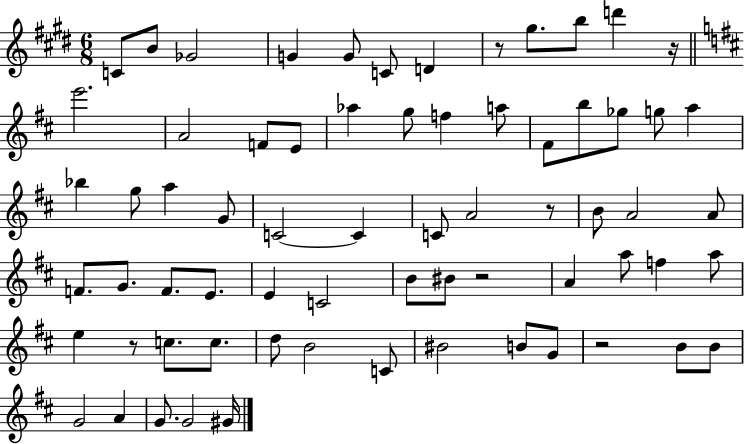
X:1
T:
M:6/8
L:1/8
K:E
=C B _G4 | =G2 =G =C =D2 | z g3/2 b =d'2 z/2 ||
K:D
e'6 | A4 =F E | _a2 g =f2 =a | F b _g =g a2 |
_b2 g a2 G | =C4- =C2 | =C A4 z | B A4 A |
=F3/2 G3/2 =F3/2 E3/2 | E2 =C4 | B ^B z4 | A2 a =f2 a |
e2 z =c3/2 =c3/2 | d B4 =C | ^B4 =B G | z4 B B |
G4 A2 | G3/2 G4 ^G/2 |]